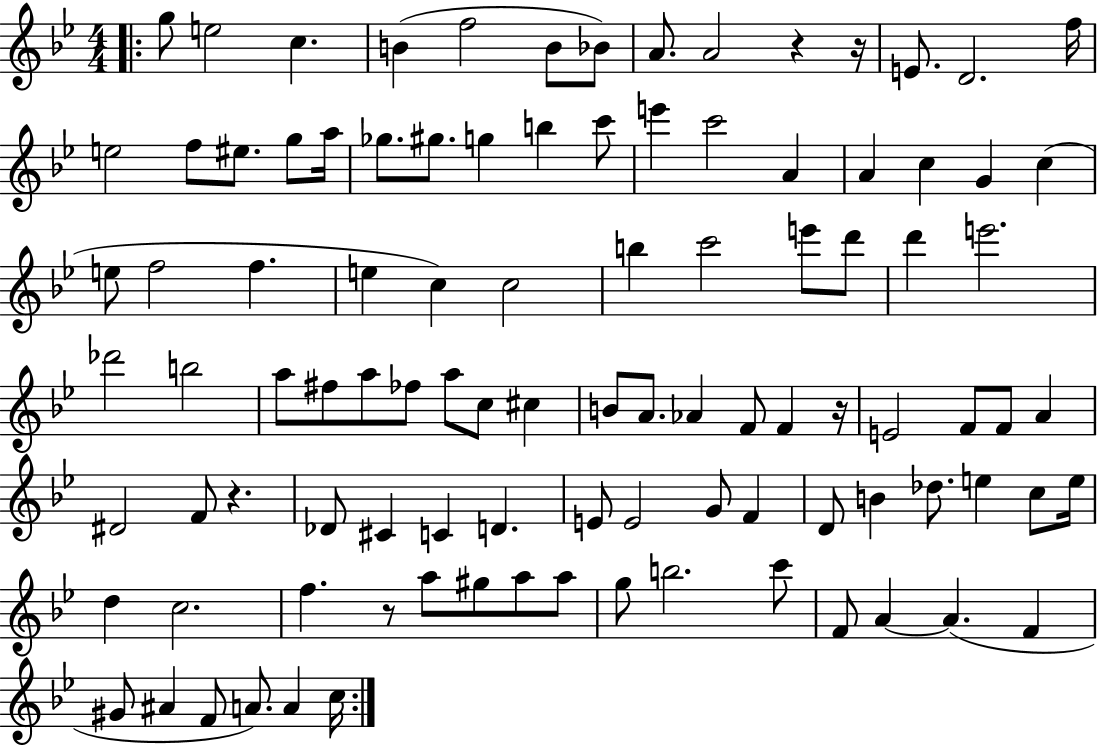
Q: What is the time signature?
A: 4/4